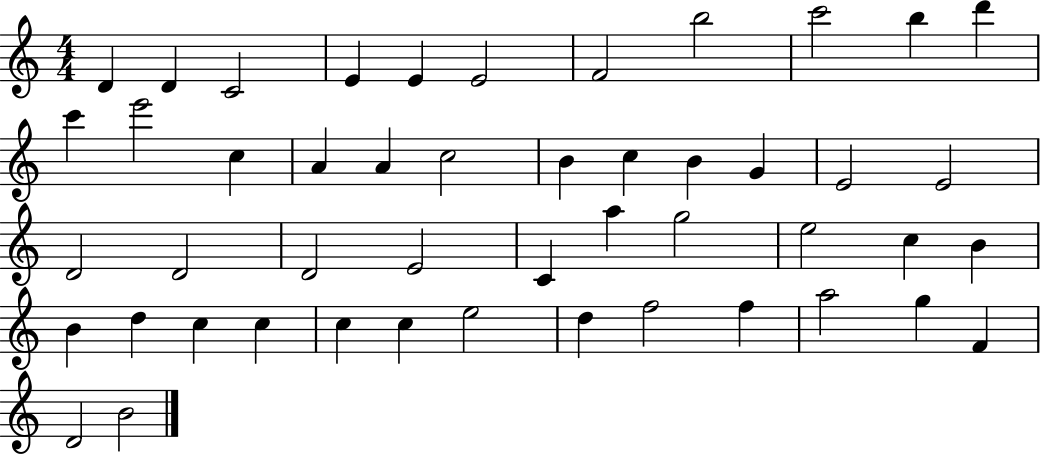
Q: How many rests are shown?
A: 0